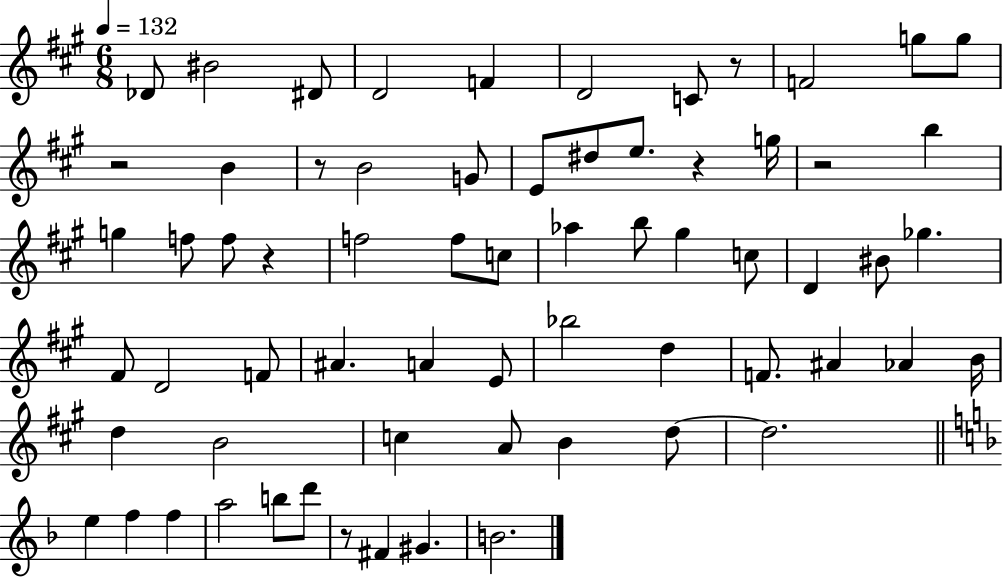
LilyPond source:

{
  \clef treble
  \numericTimeSignature
  \time 6/8
  \key a \major
  \tempo 4 = 132
  des'8 bis'2 dis'8 | d'2 f'4 | d'2 c'8 r8 | f'2 g''8 g''8 | \break r2 b'4 | r8 b'2 g'8 | e'8 dis''8 e''8. r4 g''16 | r2 b''4 | \break g''4 f''8 f''8 r4 | f''2 f''8 c''8 | aes''4 b''8 gis''4 c''8 | d'4 bis'8 ges''4. | \break fis'8 d'2 f'8 | ais'4. a'4 e'8 | bes''2 d''4 | f'8. ais'4 aes'4 b'16 | \break d''4 b'2 | c''4 a'8 b'4 d''8~ | d''2. | \bar "||" \break \key f \major e''4 f''4 f''4 | a''2 b''8 d'''8 | r8 fis'4 gis'4. | b'2. | \break \bar "|."
}